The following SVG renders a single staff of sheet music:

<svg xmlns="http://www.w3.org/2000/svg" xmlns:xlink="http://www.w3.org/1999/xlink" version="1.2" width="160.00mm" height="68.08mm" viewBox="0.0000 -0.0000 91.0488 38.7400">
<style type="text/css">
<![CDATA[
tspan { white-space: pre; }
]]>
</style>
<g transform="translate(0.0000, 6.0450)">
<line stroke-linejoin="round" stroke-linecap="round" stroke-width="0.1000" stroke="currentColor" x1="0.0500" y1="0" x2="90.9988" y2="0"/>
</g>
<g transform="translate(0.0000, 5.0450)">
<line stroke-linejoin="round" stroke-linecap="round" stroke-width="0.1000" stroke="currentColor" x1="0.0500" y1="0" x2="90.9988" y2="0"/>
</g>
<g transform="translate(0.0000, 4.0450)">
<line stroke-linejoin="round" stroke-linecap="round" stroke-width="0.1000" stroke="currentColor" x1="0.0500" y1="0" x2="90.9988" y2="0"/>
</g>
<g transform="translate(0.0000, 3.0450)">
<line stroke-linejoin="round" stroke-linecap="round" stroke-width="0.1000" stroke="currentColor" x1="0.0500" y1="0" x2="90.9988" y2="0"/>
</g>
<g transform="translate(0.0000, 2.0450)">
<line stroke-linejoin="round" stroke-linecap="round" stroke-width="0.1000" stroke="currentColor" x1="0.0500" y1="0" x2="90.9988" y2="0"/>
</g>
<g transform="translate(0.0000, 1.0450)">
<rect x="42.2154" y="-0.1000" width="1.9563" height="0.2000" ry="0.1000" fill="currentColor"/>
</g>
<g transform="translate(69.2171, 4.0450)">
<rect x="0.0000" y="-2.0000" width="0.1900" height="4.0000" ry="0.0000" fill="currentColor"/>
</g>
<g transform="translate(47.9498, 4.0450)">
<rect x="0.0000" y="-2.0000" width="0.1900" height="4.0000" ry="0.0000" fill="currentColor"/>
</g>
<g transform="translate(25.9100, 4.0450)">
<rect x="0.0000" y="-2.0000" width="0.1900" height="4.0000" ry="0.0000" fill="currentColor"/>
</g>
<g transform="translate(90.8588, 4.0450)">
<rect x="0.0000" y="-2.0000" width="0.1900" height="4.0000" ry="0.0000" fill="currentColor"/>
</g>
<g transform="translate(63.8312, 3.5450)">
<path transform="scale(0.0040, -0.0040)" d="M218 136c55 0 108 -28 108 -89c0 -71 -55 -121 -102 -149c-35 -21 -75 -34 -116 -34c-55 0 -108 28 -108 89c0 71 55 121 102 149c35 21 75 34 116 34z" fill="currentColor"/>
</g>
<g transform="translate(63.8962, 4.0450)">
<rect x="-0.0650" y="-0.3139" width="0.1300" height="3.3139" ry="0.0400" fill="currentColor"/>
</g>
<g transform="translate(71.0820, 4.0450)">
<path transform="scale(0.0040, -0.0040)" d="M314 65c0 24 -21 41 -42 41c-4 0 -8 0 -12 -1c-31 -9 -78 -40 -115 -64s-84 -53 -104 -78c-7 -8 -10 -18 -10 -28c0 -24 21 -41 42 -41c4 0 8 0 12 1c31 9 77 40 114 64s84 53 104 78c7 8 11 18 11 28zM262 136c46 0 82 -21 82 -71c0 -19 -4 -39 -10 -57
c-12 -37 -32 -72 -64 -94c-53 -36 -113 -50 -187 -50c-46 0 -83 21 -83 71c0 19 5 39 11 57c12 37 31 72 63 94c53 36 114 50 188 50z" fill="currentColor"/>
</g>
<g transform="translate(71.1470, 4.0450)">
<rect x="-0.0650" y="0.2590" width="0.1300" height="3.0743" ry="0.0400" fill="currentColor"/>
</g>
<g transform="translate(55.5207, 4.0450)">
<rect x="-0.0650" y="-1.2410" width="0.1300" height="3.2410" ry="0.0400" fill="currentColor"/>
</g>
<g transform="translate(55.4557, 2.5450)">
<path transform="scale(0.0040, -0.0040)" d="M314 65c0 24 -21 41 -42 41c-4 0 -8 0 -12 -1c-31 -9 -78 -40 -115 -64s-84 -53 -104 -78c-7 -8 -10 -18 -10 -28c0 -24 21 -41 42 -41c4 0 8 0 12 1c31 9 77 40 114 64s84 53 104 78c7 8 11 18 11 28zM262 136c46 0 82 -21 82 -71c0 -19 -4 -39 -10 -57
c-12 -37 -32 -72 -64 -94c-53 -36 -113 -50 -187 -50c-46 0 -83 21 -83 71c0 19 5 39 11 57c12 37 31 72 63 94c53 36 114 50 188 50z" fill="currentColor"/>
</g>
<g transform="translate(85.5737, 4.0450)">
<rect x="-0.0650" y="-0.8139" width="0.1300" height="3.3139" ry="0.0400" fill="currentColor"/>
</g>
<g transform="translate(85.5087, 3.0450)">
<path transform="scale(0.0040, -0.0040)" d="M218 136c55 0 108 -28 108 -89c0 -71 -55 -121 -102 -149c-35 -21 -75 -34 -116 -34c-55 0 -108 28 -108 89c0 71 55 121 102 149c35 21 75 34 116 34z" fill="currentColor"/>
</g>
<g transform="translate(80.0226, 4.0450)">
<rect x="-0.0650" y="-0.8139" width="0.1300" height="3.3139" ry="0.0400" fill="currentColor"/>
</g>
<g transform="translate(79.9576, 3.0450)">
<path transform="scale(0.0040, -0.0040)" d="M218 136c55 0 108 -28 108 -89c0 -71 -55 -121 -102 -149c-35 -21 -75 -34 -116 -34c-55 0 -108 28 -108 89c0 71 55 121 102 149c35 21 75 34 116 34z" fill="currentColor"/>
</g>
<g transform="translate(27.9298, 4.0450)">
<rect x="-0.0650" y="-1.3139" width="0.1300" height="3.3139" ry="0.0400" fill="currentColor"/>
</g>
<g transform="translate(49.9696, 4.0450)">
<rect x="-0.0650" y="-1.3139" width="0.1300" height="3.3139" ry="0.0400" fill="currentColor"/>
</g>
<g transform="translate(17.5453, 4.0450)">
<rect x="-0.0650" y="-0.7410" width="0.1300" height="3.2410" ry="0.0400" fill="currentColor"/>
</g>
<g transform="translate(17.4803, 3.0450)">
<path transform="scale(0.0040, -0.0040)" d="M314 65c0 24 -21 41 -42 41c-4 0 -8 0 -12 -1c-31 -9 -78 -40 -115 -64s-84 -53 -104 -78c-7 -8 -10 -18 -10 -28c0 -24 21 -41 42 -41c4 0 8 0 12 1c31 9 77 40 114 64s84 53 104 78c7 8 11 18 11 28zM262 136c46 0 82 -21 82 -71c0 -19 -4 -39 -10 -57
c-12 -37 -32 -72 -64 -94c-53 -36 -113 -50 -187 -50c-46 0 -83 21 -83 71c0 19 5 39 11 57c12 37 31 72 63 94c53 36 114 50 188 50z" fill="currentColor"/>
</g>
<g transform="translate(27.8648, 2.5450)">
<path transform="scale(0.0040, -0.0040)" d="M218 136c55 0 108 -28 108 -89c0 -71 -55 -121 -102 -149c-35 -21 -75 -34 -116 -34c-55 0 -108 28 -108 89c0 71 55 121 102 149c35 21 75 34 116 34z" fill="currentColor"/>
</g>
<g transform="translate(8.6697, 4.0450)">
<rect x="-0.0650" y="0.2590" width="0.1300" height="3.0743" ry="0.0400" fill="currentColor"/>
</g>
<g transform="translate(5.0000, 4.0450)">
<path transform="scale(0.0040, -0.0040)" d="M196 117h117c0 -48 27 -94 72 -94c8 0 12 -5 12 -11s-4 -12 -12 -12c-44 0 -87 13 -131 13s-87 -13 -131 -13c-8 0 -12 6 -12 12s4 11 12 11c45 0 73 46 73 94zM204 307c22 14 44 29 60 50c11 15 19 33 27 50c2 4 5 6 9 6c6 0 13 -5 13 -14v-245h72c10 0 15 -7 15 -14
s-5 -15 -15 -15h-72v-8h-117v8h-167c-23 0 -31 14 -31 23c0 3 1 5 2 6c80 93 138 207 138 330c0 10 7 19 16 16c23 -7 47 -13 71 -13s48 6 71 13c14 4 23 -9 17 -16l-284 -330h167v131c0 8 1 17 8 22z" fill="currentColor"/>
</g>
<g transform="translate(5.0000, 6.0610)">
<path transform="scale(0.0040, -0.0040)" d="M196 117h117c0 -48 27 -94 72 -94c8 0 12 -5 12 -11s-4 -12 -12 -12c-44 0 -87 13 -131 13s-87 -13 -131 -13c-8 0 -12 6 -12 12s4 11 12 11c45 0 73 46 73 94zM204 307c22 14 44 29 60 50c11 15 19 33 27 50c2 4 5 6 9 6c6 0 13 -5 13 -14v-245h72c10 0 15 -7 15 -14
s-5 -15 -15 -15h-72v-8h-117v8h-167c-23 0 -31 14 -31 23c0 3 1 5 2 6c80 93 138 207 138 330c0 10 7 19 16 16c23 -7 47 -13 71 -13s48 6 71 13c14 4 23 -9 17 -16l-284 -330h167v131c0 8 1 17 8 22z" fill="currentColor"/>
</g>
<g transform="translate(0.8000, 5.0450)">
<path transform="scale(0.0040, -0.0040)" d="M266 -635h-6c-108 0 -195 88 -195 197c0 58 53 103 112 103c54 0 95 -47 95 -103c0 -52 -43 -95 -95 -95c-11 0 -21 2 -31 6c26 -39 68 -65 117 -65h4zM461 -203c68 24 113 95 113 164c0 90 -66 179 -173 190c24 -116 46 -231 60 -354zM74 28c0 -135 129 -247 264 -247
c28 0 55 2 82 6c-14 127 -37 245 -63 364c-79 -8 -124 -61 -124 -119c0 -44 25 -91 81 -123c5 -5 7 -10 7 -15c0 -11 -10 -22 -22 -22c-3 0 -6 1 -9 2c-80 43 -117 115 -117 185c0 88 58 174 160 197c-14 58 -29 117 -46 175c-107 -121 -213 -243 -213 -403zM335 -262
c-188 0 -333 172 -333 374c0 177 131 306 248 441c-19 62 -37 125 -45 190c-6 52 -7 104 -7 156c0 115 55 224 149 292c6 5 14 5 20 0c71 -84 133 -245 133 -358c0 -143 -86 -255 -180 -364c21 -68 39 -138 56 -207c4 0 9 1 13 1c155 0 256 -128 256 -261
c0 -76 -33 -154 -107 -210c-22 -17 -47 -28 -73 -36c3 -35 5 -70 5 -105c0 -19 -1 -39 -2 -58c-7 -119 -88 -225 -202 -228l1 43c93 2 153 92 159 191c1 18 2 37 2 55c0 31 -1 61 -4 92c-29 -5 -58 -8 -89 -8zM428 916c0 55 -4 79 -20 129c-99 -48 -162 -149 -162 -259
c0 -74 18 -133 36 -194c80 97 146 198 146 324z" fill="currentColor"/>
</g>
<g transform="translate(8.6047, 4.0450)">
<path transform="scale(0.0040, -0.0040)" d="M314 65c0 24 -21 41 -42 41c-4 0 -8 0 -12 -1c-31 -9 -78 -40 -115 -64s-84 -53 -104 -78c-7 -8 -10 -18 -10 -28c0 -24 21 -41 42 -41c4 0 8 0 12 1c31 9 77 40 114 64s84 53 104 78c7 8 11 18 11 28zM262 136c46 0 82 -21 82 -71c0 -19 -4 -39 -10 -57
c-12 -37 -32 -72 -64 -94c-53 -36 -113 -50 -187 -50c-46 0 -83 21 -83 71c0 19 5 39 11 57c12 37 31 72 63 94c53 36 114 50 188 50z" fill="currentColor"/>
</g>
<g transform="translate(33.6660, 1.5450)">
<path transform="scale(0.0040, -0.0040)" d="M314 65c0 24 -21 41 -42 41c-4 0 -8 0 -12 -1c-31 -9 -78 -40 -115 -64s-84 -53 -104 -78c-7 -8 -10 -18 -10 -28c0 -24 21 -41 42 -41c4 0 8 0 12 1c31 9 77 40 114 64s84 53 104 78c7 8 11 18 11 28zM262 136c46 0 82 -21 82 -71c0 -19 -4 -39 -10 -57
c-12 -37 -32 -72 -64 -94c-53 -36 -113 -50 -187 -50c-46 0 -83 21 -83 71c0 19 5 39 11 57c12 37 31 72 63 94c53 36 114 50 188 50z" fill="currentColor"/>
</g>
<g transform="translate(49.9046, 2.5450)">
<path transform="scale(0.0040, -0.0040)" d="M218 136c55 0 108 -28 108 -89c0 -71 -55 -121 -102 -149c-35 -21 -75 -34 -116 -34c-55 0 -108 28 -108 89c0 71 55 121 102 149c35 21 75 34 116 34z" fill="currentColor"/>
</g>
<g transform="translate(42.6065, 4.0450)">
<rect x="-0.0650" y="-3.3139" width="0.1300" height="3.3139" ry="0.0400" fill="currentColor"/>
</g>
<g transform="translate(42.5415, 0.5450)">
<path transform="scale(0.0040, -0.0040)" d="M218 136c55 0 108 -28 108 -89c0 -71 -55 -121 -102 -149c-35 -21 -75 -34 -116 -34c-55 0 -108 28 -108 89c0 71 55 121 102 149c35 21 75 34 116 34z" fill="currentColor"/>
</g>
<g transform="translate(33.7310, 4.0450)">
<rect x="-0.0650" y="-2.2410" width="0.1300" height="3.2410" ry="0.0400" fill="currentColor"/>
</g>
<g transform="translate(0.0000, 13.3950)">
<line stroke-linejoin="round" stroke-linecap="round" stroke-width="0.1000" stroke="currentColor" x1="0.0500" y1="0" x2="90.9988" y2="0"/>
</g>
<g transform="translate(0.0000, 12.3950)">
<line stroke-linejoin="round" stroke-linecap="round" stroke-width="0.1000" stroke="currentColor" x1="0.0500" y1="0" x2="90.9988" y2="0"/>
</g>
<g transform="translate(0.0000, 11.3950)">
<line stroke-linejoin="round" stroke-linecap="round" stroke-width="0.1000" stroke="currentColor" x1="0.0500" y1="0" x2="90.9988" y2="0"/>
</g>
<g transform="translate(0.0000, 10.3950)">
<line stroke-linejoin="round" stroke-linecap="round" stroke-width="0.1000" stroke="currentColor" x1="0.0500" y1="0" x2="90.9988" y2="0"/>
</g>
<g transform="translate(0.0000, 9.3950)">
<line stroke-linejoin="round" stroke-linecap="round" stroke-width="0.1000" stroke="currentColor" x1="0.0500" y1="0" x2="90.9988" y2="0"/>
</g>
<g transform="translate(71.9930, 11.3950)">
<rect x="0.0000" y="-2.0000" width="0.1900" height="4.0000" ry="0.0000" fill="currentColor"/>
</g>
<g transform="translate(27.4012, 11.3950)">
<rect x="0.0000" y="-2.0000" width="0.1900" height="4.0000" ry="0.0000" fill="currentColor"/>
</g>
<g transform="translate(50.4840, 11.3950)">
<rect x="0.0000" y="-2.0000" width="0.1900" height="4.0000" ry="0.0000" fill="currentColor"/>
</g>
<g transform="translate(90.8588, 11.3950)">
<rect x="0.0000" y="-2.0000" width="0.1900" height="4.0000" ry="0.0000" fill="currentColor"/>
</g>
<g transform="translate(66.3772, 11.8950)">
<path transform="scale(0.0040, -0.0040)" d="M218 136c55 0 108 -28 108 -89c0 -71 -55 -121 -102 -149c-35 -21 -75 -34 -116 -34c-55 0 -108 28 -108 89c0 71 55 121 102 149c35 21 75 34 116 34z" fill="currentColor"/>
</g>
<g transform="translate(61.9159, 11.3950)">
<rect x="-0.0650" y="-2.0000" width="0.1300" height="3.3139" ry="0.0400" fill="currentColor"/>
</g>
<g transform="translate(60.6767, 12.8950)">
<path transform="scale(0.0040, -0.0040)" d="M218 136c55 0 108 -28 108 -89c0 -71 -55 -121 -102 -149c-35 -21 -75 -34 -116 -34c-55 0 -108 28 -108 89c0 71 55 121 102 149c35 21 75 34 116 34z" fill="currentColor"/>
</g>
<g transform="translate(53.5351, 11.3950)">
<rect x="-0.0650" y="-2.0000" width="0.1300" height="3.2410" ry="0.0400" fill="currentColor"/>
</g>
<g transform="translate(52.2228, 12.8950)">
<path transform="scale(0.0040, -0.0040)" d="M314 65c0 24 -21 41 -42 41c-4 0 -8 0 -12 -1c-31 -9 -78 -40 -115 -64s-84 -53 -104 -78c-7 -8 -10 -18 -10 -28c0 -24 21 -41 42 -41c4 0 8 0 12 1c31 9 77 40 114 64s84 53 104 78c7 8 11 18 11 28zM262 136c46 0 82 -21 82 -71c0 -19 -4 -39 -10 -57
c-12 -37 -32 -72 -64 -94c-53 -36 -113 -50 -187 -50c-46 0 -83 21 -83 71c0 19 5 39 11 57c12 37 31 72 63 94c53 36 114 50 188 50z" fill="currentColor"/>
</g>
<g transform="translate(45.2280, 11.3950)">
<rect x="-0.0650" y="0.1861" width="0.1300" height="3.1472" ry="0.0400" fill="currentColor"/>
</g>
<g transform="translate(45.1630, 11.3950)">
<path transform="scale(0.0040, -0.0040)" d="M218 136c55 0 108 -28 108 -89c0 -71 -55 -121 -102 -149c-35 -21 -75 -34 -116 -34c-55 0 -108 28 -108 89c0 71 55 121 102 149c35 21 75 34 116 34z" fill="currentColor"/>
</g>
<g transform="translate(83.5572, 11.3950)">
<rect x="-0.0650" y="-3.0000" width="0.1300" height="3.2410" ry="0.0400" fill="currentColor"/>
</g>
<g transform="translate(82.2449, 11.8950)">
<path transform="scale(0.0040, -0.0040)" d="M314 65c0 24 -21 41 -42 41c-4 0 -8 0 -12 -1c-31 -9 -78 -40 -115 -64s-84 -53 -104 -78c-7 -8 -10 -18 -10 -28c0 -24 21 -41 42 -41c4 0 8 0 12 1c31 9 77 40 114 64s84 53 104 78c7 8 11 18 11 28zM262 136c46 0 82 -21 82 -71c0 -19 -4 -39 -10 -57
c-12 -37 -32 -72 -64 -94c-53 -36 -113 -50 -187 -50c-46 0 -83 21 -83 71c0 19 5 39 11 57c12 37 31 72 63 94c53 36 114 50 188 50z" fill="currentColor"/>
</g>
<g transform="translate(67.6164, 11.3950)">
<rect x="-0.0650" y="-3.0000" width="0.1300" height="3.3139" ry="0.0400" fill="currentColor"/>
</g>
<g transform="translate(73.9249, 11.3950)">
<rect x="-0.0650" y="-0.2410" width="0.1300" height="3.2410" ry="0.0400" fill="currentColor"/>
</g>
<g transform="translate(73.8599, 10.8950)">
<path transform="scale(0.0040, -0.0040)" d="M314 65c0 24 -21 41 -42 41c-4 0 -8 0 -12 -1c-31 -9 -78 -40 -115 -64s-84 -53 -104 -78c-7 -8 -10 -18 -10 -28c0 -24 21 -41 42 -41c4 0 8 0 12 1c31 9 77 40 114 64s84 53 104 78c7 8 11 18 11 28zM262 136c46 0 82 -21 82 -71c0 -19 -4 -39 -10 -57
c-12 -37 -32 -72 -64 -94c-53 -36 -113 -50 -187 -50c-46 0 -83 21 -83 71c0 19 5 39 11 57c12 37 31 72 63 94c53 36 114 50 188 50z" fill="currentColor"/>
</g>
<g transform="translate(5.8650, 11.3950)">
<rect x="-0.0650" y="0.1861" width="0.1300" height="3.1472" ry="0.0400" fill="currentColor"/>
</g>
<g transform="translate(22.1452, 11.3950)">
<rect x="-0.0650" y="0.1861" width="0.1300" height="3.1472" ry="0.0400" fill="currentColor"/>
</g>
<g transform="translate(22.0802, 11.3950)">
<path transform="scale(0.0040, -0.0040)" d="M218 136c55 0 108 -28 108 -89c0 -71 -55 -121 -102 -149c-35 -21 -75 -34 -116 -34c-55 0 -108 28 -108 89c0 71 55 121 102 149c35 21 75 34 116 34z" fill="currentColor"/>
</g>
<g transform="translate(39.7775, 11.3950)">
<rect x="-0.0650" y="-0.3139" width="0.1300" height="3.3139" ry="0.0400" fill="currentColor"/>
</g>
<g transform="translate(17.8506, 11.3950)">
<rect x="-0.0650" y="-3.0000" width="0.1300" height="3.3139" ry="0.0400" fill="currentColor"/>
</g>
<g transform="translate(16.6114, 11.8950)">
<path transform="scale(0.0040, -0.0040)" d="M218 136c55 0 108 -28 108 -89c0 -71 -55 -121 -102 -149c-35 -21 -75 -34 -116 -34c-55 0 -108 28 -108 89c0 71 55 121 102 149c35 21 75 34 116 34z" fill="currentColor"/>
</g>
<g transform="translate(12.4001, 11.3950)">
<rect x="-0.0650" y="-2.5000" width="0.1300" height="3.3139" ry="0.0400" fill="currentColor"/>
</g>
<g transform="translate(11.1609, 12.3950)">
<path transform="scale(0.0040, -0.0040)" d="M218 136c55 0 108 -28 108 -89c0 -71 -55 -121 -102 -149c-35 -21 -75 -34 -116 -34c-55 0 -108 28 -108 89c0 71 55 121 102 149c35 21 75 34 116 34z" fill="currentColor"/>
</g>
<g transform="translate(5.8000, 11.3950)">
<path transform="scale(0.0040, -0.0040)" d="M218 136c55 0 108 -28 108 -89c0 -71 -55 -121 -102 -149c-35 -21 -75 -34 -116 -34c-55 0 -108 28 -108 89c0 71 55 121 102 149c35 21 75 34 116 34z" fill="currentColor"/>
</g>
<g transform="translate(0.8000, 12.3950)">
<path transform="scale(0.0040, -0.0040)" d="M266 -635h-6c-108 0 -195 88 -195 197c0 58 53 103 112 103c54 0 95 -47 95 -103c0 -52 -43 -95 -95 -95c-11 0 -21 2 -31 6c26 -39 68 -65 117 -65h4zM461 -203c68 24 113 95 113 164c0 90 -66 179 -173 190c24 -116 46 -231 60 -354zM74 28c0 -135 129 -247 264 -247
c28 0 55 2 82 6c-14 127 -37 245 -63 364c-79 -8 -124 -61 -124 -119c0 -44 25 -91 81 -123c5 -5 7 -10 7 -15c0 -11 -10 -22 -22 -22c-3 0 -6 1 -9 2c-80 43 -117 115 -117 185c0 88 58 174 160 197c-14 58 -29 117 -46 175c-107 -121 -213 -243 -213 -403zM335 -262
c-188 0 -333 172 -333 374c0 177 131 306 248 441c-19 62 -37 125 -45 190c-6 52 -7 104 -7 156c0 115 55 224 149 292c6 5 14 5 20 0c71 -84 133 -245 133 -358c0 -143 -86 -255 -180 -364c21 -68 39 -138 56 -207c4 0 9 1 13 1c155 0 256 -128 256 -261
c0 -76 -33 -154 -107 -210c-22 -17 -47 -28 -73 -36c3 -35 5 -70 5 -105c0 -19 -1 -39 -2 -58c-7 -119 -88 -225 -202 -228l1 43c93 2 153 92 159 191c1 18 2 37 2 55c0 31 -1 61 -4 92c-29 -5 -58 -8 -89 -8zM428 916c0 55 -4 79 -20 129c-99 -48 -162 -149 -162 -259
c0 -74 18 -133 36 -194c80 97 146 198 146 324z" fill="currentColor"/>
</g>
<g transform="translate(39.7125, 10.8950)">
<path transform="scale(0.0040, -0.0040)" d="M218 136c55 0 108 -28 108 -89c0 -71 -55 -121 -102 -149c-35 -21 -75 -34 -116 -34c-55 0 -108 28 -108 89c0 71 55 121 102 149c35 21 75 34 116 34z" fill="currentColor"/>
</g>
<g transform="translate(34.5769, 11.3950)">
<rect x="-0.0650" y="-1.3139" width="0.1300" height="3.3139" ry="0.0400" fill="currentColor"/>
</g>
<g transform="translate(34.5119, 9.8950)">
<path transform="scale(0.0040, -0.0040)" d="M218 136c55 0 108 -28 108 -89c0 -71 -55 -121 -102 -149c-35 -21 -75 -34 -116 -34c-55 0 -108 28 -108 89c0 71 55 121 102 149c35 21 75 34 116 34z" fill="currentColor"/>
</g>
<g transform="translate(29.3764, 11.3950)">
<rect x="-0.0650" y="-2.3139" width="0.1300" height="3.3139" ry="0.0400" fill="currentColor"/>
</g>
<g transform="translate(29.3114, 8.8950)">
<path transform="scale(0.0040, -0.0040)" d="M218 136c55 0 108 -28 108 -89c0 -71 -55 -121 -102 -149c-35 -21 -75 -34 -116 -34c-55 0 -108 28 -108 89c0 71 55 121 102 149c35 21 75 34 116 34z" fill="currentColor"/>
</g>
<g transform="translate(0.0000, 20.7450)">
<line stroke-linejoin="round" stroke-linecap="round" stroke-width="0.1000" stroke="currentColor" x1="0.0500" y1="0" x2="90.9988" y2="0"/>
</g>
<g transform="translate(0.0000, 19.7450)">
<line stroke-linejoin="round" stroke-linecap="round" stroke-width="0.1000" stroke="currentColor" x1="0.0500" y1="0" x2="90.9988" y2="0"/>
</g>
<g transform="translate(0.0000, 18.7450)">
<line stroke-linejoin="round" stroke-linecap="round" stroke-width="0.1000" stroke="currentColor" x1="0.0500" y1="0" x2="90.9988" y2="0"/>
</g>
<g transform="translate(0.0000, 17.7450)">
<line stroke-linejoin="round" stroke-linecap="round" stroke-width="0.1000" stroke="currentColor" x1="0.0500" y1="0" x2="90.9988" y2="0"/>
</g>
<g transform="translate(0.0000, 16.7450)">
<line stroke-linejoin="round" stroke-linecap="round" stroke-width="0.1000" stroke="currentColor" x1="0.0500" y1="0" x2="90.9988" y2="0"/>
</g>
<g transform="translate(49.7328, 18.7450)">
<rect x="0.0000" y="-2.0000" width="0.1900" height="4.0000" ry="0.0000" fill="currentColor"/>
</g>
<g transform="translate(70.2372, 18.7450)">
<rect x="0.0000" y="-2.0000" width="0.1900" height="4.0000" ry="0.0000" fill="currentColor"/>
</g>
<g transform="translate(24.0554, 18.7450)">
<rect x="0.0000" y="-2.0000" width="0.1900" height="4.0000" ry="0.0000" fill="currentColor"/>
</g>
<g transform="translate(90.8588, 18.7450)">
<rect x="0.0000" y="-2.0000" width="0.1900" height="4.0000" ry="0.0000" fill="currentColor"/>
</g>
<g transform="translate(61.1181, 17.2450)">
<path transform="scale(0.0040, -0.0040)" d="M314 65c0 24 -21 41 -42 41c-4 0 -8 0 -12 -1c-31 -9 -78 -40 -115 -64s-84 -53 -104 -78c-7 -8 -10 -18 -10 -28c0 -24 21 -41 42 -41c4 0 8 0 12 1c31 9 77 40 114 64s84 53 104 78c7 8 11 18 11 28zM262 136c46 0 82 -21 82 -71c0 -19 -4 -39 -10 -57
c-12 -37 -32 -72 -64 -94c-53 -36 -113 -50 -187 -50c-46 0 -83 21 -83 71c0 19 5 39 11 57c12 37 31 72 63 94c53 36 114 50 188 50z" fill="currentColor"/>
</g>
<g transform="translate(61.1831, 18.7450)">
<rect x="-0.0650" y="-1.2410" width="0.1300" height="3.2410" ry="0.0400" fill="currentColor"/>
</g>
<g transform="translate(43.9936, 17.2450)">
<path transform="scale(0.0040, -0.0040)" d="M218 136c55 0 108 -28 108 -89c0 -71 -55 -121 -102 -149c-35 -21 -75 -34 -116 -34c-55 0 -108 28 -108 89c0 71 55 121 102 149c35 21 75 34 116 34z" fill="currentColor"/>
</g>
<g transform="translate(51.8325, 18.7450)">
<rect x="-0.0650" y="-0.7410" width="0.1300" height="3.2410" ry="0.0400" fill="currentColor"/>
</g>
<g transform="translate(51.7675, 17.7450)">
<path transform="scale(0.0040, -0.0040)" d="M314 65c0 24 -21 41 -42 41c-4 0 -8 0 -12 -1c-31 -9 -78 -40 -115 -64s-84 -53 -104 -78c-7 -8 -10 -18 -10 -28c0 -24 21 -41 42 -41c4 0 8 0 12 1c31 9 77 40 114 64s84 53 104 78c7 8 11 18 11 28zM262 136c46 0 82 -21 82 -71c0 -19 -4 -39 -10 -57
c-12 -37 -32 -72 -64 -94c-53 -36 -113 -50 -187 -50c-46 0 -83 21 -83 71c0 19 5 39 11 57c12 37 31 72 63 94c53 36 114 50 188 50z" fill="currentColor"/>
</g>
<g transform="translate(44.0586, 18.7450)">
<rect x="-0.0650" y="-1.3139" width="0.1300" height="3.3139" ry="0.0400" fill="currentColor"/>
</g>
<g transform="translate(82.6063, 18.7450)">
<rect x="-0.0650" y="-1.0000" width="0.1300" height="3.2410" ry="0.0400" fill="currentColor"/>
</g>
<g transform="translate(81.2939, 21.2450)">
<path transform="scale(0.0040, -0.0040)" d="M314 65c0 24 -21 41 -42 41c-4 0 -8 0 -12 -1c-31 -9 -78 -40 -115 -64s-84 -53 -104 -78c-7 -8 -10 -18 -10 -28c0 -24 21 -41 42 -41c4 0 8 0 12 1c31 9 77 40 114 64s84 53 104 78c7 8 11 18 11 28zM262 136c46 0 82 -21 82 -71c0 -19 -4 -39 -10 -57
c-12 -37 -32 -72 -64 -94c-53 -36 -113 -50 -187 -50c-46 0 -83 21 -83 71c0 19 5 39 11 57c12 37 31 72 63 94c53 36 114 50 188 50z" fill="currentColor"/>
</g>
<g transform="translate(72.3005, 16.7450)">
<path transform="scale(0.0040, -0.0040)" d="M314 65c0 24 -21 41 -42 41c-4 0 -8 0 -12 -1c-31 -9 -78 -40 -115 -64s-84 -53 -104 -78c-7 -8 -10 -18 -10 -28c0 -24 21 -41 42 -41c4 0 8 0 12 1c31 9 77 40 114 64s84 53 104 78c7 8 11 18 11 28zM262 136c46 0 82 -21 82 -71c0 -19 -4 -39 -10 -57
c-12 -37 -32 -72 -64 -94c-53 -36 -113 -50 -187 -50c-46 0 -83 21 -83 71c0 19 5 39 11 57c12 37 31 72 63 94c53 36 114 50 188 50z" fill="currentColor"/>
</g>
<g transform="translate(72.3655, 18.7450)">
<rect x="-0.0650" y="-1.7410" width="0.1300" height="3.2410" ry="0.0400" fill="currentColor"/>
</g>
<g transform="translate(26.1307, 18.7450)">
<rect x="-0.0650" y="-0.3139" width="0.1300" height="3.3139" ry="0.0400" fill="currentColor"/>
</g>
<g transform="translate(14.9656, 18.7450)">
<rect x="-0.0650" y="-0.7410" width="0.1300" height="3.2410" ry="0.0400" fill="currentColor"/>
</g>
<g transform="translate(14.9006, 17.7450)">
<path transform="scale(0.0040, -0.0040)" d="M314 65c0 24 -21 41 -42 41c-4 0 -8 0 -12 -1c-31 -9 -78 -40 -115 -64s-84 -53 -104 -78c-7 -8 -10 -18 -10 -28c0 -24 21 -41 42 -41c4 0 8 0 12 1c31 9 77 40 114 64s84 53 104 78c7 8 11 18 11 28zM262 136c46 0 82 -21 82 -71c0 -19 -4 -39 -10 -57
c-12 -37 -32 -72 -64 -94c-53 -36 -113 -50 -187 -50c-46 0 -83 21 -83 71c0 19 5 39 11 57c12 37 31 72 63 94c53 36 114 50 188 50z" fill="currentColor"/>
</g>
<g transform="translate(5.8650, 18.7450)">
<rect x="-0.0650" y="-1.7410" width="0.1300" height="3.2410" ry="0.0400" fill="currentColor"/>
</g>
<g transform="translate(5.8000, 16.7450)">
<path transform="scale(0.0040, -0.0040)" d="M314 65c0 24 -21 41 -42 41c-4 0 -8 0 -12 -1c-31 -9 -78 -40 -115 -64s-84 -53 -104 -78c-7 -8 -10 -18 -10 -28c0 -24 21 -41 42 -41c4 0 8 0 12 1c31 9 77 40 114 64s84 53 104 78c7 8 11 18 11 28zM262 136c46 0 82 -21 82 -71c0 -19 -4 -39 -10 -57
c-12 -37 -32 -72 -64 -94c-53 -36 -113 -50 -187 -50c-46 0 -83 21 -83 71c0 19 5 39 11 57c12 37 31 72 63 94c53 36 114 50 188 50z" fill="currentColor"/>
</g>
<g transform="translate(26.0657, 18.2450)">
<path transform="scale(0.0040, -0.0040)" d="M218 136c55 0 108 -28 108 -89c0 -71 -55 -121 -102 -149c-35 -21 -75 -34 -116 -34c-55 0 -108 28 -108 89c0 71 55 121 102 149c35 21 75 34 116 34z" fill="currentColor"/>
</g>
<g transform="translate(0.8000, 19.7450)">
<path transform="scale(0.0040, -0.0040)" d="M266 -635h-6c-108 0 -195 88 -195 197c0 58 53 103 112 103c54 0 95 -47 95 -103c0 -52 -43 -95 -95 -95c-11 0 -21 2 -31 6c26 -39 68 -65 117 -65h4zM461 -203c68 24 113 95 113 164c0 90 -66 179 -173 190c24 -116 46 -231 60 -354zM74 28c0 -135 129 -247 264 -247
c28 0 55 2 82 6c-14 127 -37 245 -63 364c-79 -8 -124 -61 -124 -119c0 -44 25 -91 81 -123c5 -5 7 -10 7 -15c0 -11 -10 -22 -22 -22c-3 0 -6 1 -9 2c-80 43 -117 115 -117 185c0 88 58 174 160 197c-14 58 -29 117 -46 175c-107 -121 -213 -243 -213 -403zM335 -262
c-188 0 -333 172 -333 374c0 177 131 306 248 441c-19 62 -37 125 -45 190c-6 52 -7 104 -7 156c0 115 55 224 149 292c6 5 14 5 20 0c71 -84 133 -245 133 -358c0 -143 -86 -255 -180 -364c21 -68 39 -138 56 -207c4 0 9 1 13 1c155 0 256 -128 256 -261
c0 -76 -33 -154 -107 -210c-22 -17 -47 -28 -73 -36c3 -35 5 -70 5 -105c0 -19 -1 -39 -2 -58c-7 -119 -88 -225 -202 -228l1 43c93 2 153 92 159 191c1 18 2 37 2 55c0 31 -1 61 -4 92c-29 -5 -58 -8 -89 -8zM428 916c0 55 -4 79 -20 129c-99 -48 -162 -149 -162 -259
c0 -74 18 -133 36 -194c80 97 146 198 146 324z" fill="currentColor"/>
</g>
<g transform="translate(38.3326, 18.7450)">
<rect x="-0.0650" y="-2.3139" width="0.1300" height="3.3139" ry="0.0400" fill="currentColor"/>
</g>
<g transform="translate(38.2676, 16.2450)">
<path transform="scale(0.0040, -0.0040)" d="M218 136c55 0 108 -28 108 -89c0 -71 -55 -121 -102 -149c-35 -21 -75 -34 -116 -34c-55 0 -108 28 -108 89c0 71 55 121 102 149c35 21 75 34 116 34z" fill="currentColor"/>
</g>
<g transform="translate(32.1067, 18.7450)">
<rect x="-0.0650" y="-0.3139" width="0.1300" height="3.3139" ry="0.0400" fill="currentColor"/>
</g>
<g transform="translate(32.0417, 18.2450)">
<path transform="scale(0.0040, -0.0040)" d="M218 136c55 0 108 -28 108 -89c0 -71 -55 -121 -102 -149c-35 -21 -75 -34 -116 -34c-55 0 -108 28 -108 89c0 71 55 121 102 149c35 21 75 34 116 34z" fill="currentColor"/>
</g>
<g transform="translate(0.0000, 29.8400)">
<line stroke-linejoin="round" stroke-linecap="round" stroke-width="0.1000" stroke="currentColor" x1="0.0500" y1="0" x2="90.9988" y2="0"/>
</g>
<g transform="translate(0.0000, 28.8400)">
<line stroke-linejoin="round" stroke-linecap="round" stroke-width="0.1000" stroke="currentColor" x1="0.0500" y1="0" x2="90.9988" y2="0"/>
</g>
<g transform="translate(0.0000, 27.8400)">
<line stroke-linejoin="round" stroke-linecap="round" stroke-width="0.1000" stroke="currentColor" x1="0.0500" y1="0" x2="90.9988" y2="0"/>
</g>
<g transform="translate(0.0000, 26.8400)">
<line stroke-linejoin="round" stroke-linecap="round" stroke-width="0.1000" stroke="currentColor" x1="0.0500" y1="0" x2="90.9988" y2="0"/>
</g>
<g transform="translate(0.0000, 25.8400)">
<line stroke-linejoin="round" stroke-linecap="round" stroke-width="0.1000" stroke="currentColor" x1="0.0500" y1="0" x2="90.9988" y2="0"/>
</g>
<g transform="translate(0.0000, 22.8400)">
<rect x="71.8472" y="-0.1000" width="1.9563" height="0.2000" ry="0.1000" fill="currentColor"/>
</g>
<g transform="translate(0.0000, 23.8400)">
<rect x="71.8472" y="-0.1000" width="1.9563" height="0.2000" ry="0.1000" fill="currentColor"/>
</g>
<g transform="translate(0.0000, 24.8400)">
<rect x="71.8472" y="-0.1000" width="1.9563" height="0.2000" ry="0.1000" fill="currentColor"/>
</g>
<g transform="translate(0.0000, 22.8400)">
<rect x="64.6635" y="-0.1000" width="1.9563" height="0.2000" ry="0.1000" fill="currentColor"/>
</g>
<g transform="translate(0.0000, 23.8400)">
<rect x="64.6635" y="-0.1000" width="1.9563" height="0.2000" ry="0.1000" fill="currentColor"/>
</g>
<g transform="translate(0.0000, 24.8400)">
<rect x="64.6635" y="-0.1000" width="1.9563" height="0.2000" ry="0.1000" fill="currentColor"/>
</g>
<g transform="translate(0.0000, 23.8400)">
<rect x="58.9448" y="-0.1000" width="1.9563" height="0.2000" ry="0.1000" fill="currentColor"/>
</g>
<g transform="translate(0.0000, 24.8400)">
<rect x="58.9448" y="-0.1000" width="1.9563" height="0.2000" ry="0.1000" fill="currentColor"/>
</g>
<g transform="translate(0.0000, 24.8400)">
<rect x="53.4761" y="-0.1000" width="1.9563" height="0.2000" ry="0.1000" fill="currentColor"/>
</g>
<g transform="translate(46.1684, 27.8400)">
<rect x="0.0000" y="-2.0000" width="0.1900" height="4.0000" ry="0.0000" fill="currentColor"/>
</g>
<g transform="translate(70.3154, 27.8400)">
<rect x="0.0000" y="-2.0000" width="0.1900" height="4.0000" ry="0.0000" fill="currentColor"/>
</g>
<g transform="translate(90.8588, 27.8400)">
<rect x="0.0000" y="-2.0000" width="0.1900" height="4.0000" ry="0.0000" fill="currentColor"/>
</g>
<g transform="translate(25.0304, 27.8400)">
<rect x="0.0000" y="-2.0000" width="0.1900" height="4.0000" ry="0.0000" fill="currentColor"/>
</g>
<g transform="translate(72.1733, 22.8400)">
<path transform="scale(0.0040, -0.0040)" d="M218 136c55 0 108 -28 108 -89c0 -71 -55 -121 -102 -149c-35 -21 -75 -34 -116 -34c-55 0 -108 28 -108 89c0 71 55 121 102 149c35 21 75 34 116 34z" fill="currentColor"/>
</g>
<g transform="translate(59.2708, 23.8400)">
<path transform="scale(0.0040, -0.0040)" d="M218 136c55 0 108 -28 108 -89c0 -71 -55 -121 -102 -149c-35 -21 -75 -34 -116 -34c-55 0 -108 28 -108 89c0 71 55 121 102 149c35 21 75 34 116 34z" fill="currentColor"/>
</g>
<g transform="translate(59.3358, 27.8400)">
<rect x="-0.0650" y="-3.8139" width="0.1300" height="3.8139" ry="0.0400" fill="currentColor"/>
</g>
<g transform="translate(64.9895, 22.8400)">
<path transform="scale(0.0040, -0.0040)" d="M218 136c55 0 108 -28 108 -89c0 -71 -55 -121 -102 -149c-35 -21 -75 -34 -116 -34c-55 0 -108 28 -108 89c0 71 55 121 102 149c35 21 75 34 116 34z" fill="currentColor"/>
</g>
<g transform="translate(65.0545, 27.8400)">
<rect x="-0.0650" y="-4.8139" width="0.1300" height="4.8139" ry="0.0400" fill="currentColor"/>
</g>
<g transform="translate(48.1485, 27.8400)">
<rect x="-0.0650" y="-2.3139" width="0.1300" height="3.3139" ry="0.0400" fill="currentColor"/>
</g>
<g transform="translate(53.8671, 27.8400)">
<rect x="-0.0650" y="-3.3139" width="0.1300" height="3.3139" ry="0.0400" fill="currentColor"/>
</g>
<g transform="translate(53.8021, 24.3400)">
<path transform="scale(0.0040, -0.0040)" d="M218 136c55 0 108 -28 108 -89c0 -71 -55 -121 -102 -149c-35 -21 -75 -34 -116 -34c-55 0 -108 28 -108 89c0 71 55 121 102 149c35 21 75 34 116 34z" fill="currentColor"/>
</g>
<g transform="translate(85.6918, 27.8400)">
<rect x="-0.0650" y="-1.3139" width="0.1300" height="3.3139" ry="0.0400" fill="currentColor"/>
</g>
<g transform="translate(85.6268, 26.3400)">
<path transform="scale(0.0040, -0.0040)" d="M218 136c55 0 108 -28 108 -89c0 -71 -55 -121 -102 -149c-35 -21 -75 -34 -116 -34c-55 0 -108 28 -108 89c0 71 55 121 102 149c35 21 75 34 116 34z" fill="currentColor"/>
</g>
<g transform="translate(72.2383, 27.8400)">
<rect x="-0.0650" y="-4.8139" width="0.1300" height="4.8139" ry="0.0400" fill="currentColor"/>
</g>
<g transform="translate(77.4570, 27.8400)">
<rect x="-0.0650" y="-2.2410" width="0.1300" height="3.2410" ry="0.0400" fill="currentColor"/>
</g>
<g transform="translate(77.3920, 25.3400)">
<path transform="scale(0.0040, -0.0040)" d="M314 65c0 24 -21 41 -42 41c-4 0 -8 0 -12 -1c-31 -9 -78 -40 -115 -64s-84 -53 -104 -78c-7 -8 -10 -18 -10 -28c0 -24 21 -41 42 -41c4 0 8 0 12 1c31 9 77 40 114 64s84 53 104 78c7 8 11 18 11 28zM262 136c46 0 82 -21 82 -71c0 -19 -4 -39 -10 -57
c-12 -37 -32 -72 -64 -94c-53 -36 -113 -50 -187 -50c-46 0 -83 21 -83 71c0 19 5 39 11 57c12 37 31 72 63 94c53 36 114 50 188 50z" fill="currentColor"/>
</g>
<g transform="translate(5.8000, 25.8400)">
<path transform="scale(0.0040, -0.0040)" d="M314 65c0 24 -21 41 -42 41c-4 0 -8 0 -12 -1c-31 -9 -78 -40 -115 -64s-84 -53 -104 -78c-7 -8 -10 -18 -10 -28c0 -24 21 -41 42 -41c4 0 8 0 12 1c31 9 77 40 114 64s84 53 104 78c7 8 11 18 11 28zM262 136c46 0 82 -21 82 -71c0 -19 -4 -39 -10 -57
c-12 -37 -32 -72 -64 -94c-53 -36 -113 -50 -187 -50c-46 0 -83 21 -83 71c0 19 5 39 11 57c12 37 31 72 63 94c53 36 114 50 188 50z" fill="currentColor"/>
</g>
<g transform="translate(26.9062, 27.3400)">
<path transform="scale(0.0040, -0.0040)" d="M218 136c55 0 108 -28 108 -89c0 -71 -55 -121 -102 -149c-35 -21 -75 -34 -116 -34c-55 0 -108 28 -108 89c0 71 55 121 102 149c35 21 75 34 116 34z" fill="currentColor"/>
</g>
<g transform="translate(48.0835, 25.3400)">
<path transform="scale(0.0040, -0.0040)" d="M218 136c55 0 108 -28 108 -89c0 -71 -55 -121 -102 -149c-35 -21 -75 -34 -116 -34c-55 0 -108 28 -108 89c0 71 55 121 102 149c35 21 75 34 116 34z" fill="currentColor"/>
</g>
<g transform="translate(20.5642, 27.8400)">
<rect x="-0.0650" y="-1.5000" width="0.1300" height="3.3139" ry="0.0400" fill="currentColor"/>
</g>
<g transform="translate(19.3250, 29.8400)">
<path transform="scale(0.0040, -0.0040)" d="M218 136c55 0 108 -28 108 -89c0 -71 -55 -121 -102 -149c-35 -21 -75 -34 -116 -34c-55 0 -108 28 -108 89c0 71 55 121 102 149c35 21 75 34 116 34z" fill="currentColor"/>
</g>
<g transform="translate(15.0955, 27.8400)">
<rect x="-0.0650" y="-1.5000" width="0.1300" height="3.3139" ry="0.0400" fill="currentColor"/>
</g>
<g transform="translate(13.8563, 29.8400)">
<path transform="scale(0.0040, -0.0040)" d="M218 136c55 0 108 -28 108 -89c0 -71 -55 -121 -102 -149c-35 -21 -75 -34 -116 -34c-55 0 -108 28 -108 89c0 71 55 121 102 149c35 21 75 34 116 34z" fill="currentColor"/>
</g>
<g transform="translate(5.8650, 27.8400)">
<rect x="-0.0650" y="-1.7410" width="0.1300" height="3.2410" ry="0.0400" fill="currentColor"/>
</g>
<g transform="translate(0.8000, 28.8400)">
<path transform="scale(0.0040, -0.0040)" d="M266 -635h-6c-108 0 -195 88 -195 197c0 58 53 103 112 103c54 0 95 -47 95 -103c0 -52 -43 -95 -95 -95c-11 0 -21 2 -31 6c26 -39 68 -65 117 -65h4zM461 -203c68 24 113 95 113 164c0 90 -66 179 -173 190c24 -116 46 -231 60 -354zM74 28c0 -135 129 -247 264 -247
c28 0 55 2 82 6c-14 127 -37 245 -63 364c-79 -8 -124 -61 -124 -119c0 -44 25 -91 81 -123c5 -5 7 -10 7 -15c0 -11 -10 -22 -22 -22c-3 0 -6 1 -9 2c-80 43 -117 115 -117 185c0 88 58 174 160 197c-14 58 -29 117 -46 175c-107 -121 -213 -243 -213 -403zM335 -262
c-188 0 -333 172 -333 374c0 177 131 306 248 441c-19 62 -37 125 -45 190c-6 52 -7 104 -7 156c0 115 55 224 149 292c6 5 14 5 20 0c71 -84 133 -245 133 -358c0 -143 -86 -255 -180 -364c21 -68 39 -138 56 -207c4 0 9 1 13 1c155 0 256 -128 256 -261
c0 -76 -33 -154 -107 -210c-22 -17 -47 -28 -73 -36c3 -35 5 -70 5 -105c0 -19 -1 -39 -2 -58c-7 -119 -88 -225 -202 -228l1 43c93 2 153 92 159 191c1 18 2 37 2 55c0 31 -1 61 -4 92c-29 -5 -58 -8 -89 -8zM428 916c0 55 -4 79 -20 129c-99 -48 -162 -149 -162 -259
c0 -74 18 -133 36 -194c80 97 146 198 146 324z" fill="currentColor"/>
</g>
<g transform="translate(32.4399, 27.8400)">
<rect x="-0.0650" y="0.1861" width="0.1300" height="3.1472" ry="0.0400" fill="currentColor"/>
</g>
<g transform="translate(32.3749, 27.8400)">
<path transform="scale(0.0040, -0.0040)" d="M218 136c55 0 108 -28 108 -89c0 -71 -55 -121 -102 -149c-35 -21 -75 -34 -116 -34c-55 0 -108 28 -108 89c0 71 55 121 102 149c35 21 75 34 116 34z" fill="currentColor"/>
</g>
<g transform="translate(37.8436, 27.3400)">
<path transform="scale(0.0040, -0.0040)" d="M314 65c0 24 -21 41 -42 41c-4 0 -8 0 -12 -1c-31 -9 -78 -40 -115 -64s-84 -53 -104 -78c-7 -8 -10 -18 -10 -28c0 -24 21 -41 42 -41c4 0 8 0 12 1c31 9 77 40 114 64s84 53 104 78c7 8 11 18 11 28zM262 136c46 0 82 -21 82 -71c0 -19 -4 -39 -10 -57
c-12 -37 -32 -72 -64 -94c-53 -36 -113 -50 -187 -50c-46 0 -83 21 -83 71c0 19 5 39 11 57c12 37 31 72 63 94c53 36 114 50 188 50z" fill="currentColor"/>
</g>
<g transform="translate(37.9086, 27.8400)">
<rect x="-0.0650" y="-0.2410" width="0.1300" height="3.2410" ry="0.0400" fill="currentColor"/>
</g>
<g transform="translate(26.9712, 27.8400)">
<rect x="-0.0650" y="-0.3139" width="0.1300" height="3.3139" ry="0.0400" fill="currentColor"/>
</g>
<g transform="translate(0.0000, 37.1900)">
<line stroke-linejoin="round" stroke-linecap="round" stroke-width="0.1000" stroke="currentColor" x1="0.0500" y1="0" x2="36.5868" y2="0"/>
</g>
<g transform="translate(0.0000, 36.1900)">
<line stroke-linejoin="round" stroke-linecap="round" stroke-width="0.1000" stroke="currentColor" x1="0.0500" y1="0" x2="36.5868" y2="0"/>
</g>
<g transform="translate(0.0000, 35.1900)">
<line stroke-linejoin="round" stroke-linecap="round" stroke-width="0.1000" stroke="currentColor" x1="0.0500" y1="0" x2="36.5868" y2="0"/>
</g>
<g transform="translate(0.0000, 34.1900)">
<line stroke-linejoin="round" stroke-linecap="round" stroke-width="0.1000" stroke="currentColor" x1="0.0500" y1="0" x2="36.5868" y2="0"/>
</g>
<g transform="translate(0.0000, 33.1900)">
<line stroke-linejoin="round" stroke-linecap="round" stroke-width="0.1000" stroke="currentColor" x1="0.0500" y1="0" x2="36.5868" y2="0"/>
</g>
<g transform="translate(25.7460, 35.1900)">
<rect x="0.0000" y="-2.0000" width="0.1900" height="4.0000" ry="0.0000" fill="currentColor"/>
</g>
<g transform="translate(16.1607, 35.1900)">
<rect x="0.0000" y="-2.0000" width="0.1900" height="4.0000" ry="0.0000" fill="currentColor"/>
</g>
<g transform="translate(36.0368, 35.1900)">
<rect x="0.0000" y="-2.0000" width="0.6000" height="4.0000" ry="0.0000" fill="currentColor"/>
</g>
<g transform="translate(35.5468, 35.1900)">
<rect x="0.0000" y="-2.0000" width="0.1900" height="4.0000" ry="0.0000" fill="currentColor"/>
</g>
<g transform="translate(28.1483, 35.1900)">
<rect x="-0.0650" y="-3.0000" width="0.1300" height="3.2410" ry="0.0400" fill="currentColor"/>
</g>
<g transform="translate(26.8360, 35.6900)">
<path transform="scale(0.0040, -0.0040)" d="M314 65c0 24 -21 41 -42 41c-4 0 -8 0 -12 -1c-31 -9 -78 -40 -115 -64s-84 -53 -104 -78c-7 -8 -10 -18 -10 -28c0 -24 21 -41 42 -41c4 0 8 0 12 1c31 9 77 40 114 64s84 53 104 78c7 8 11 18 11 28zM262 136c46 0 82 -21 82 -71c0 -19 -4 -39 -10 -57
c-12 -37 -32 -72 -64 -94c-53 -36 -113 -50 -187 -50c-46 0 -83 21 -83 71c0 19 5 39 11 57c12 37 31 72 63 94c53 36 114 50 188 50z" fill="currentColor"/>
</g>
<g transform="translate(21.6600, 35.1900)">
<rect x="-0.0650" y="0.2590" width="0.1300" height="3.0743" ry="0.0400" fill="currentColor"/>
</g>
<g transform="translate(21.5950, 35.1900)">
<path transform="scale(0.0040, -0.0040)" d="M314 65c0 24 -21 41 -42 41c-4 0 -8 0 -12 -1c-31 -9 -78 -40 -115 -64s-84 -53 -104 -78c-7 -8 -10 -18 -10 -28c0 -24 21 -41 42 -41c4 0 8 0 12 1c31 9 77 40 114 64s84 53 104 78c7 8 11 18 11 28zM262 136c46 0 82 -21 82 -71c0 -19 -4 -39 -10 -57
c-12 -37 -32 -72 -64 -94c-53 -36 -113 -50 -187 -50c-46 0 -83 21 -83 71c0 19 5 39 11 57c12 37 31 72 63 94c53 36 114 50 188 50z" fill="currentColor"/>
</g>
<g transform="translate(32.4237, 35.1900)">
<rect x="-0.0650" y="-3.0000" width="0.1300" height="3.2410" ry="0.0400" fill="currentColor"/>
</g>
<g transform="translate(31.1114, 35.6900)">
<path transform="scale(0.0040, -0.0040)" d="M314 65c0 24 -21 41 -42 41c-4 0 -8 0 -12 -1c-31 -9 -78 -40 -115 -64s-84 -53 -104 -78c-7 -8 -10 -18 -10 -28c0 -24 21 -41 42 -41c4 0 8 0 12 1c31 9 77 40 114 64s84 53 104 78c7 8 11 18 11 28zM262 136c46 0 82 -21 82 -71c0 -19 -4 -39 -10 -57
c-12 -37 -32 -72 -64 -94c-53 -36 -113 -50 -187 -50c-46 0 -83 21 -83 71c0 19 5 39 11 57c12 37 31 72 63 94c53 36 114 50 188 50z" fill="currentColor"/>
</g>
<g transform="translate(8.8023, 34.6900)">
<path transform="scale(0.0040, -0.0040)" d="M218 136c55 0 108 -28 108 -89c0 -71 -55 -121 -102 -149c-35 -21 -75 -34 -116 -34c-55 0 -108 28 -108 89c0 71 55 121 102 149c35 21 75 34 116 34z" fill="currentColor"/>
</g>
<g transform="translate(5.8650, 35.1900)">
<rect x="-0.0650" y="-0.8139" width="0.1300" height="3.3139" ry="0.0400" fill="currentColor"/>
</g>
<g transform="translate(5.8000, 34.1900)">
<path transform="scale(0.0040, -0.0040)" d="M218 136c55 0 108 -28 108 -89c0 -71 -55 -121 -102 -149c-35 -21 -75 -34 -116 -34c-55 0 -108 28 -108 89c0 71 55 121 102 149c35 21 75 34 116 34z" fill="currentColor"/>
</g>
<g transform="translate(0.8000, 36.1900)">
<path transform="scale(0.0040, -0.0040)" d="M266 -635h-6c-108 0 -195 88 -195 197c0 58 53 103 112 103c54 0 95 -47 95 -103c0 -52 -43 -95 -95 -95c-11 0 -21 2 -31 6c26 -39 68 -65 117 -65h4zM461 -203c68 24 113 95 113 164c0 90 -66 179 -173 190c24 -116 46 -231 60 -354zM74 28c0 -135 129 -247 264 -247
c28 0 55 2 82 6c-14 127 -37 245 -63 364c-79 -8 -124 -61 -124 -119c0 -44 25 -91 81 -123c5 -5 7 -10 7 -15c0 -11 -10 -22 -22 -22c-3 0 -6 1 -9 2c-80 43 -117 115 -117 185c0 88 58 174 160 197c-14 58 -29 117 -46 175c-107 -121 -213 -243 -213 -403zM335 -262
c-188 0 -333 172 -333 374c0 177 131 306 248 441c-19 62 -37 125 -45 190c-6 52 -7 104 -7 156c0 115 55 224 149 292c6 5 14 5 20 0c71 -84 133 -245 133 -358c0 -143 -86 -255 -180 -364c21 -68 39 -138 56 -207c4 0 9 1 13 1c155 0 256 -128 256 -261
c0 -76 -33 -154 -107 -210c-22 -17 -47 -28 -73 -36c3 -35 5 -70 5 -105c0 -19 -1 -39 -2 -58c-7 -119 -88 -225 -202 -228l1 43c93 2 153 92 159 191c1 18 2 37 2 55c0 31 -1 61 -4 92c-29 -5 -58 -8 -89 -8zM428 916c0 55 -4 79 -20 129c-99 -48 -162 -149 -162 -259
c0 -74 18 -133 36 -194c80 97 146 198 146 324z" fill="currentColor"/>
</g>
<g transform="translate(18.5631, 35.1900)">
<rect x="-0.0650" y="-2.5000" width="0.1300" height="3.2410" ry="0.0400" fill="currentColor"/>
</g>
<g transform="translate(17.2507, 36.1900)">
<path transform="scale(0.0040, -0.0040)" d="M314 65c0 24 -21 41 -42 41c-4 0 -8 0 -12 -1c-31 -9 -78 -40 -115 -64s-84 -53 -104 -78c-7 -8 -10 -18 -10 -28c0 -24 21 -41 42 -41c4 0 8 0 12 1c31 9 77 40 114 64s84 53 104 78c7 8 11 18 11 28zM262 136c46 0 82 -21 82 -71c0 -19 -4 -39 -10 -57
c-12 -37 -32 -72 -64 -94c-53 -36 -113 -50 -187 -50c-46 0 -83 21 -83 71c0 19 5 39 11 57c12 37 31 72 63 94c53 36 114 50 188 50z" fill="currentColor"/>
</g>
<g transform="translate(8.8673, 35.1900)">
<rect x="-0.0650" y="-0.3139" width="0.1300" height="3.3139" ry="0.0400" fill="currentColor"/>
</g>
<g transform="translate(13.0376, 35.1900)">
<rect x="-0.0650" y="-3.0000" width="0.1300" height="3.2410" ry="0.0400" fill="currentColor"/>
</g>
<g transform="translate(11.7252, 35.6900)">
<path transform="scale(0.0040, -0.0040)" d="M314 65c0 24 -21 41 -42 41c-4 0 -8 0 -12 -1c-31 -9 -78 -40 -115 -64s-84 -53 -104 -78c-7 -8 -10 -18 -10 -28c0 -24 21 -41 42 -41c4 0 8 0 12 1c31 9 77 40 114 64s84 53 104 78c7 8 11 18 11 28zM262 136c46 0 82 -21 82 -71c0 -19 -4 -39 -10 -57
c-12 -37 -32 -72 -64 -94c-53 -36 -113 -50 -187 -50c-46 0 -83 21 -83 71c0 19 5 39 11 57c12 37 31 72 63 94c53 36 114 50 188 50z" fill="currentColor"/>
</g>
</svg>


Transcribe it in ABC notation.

X:1
T:
M:4/4
L:1/8
K:C
B4 d4 | e2 g4 b2 | e2 e4 c2 | B4 d2 d2 |
B2 G2 A2 B2 | g2 e2 c2 B2 | F4 F2 A2 | c4 A4 |
f4 d4 | c2 c2 g2 e2 | d4 e4 | f4 D4 |
f4 E2 E2 | c2 B2 c4 | g2 b2 c'2 e'2 | e'2 g4 e2 |
d2 c2 A4 | G4 B4 | A4 A4 |]